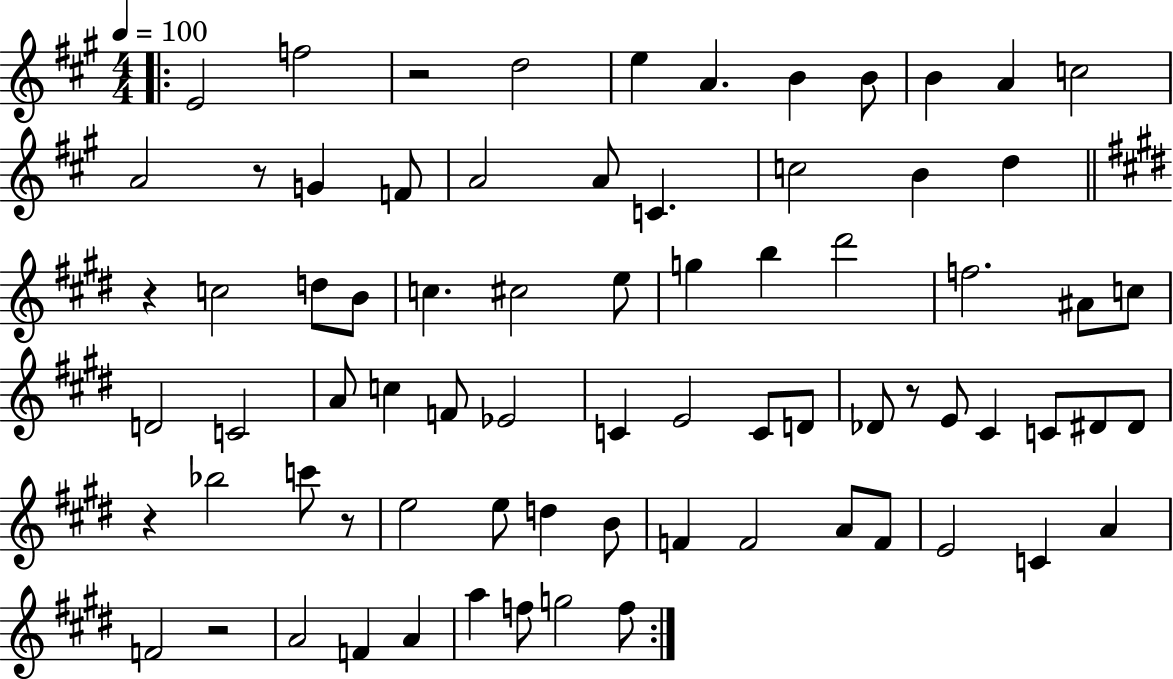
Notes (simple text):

E4/h F5/h R/h D5/h E5/q A4/q. B4/q B4/e B4/q A4/q C5/h A4/h R/e G4/q F4/e A4/h A4/e C4/q. C5/h B4/q D5/q R/q C5/h D5/e B4/e C5/q. C#5/h E5/e G5/q B5/q D#6/h F5/h. A#4/e C5/e D4/h C4/h A4/e C5/q F4/e Eb4/h C4/q E4/h C4/e D4/e Db4/e R/e E4/e C#4/q C4/e D#4/e D#4/e R/q Bb5/h C6/e R/e E5/h E5/e D5/q B4/e F4/q F4/h A4/e F4/e E4/h C4/q A4/q F4/h R/h A4/h F4/q A4/q A5/q F5/e G5/h F5/e